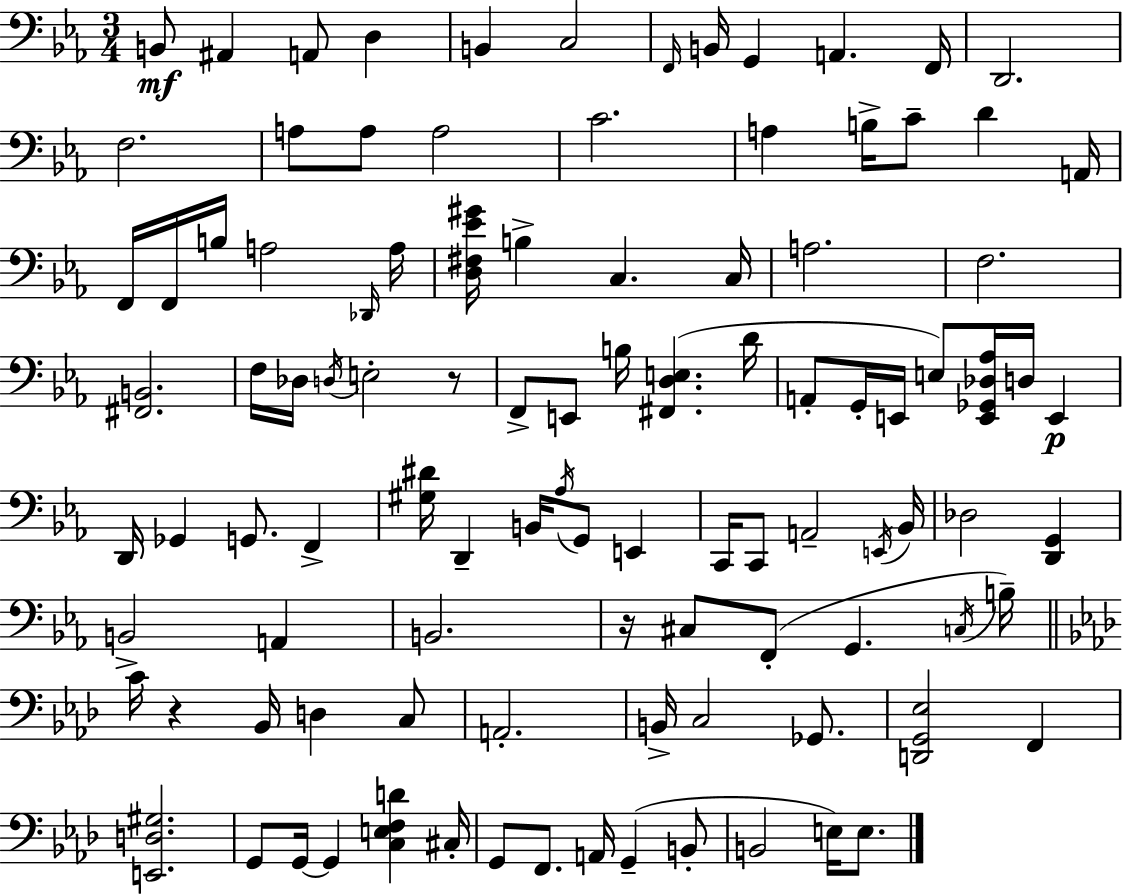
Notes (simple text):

B2/e A#2/q A2/e D3/q B2/q C3/h {F2/s} B2/s G2/q A2/q. F2/s D2/h. F3/h. A3/e A3/e A3/h C4/h. A3/q B3/s C4/e D4/q A2/s F2/s F2/s B3/s A3/h {Db2/s} A3/s [D3,F#3,Eb4,G#4]/s B3/q C3/q. C3/s A3/h. F3/h. [F#2,B2]/h. F3/s Db3/s {D3/s} E3/h R/e F2/e E2/e B3/s [F#2,D3,E3]/q. D4/s A2/e G2/s E2/s E3/e [E2,Gb2,Db3,Ab3]/s D3/s E2/q D2/s Gb2/q G2/e. F2/q [G#3,D#4]/s D2/q B2/s {Ab3/s} G2/e E2/q C2/s C2/e A2/h {E2/s} Bb2/s Db3/h [D2,G2]/q B2/h A2/q B2/h. R/s C#3/e F2/e G2/q. {C3/s} B3/s C4/s R/q Bb2/s D3/q C3/e A2/h. B2/s C3/h Gb2/e. [D2,G2,Eb3]/h F2/q [E2,D3,G#3]/h. G2/e G2/s G2/q [C3,E3,F3,D4]/q C#3/s G2/e F2/e. A2/s G2/q B2/e B2/h E3/s E3/e.